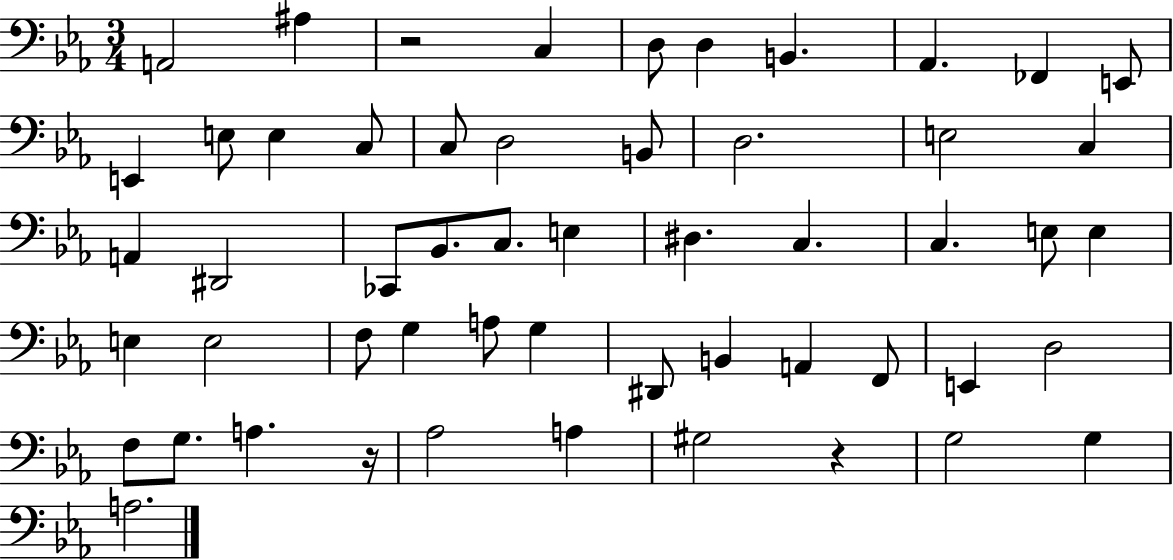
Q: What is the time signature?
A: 3/4